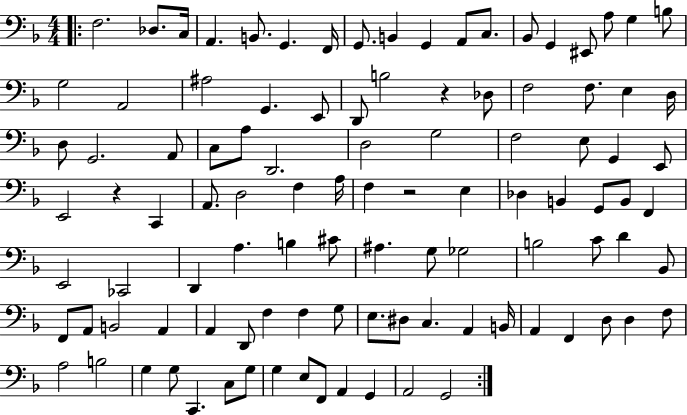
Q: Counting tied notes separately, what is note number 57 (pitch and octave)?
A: Cb2